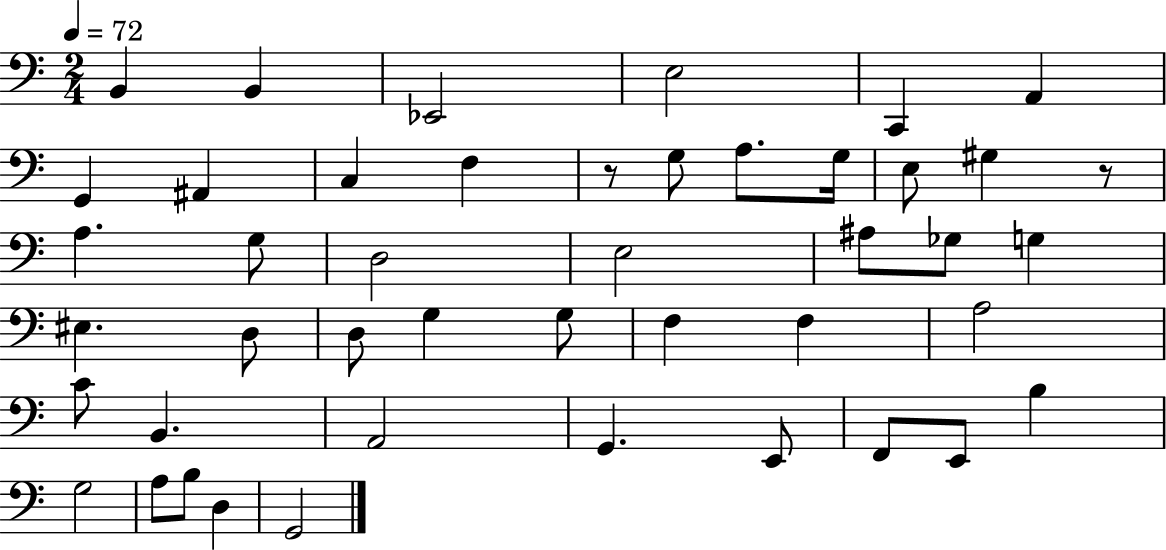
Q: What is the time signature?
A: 2/4